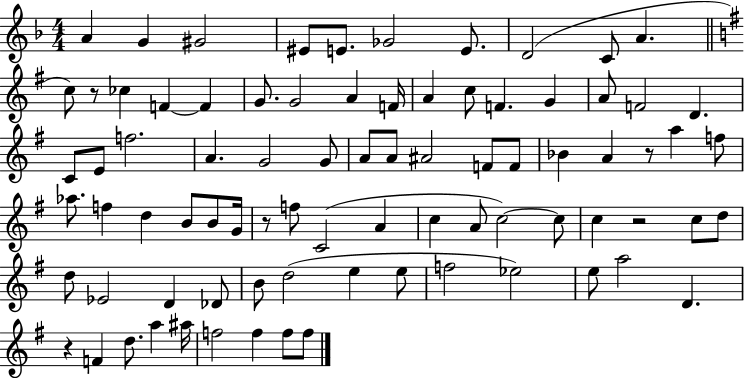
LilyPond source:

{
  \clef treble
  \numericTimeSignature
  \time 4/4
  \key f \major
  a'4 g'4 gis'2 | eis'8 e'8. ges'2 e'8. | d'2( c'8 a'4. | \bar "||" \break \key e \minor c''8) r8 ces''4 f'4~ f'4 | g'8. g'2 a'4 f'16 | a'4 c''8 f'4. g'4 | a'8 f'2 d'4. | \break c'8 e'8 f''2. | a'4. g'2 g'8 | a'8 a'8 ais'2 f'8 f'8 | bes'4 a'4 r8 a''4 f''8 | \break aes''8. f''4 d''4 b'8 b'8 g'16 | r8 f''8 c'2( a'4 | c''4 a'8 c''2~) c''8 | c''4 r2 c''8 d''8 | \break d''8 ees'2 d'4 des'8 | b'8 d''2( e''4 e''8 | f''2 ees''2) | e''8 a''2 d'4. | \break r4 f'4 d''8. a''4 ais''16 | f''2 f''4 f''8 f''8 | \bar "|."
}